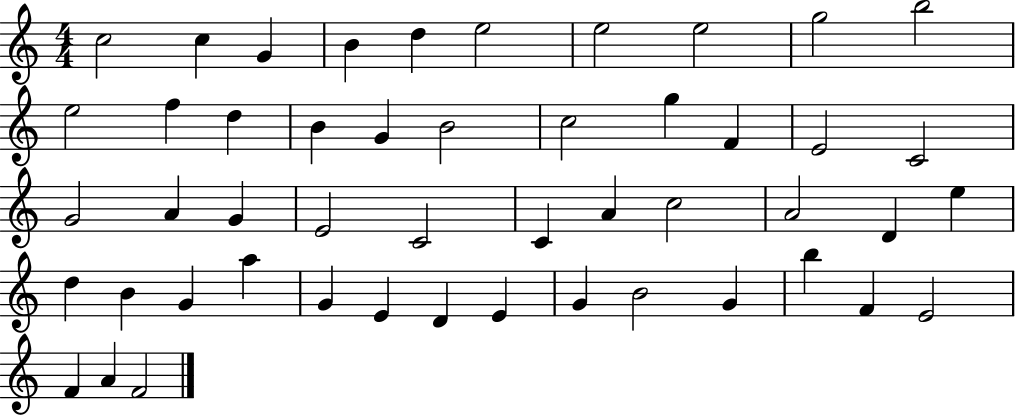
X:1
T:
M:4/4
L:1/8
K:C
c4 c2 G2 | B2 d2 e4 | e4 e4 | g4 b4 |
e4 f2 d2 | B2 G2 B4 | c4 g2 F2 | E4 C4 |
G4 A2 G2 | E4 C4 | C2 A2 c4 | A4 D2 e2 |
d2 B2 G2 a2 | G2 E2 D2 E2 | G2 B4 G2 | b2 F2 E4 |
F2 A2 F4 |]